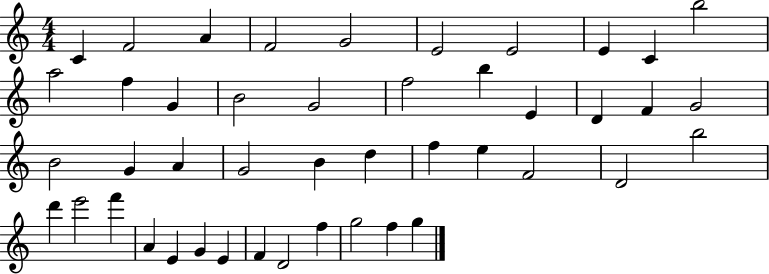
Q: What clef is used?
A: treble